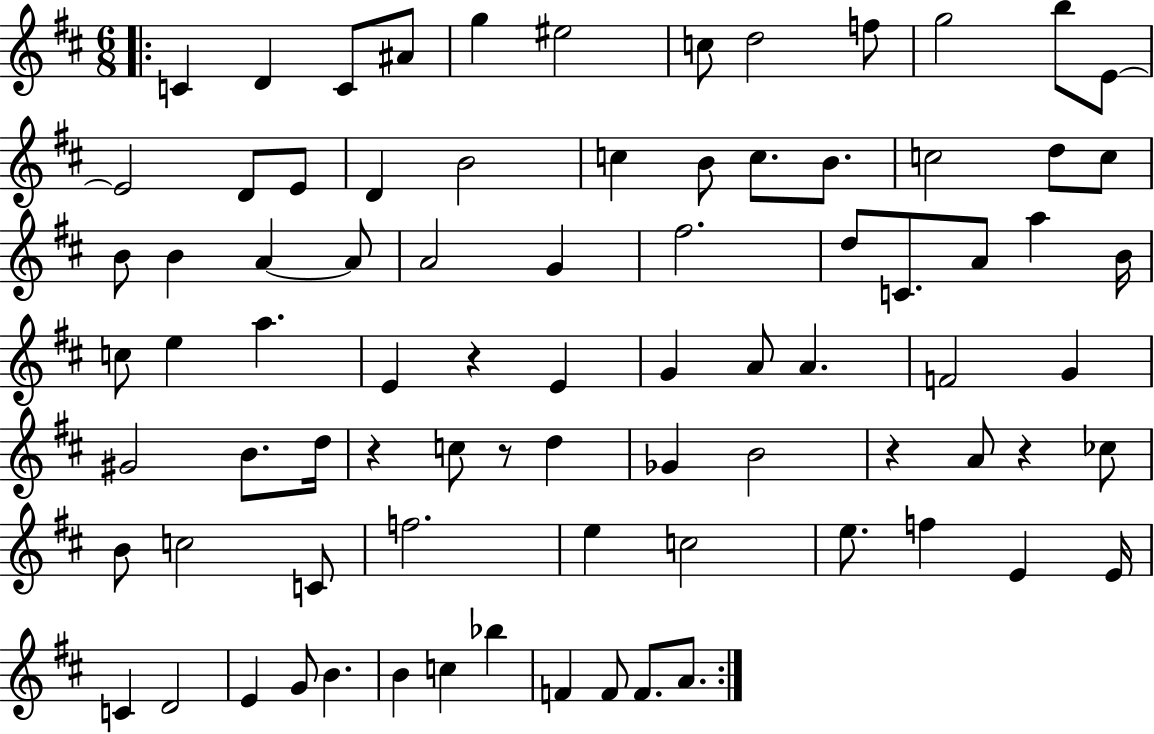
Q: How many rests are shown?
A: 5